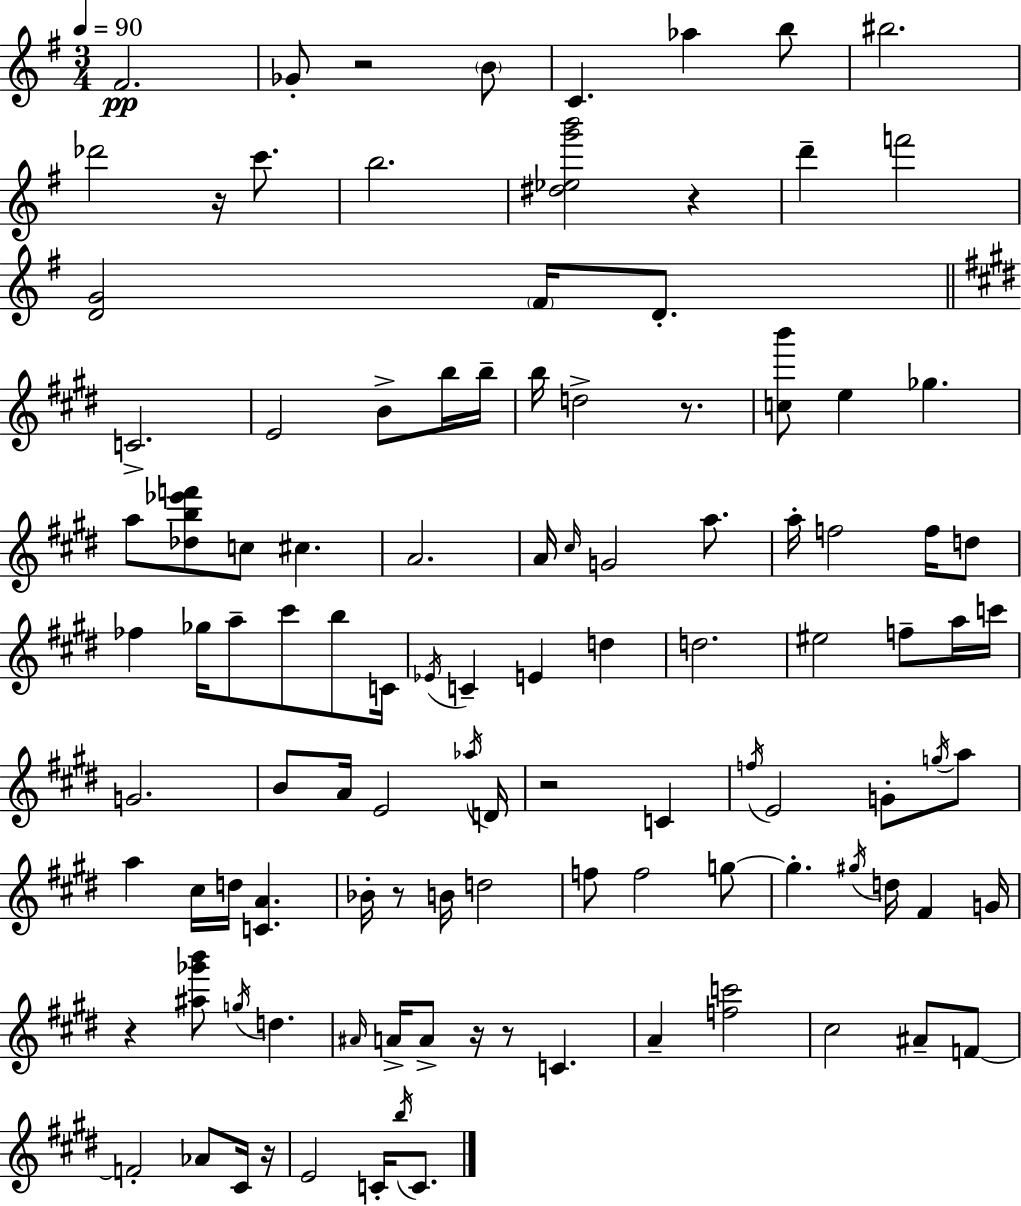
{
  \clef treble
  \numericTimeSignature
  \time 3/4
  \key g \major
  \tempo 4 = 90
  fis'2.\pp | ges'8-. r2 \parenthesize b'8 | c'4. aes''4 b''8 | bis''2. | \break des'''2 r16 c'''8. | b''2. | <dis'' ees'' g''' b'''>2 r4 | d'''4-- f'''2 | \break <d' g'>2 \parenthesize fis'16 d'8.-. | \bar "||" \break \key e \major c'2.-> | e'2 b'8-> b''16 b''16-- | b''16 d''2-> r8. | <c'' b'''>8 e''4 ges''4. | \break a''8 <des'' b'' ees''' f'''>8 c''8 cis''4. | a'2. | a'16 \grace { cis''16 } g'2 a''8. | a''16-. f''2 f''16 d''8 | \break fes''4 ges''16 a''8-- cis'''8 b''8 c'16 | \acciaccatura { ees'16 } c'4-- e'4 d''4 | d''2. | eis''2 f''8-- a''16 c'''16 | \break g'2. | b'8 a'16 e'2 \acciaccatura { aes''16 } d'16 | r2 c'4 | \acciaccatura { f''16 } e'2 g'8-. \acciaccatura { g''16 } a''8 | \break a''4 cis''16 d''16 <c' a'>4. | bes'16-. r8 b'16 d''2 | f''8 f''2 g''8~ | g''4.-. \acciaccatura { gis''16 } d''16 fis'4 g'16 | \break r4 <ais'' ges''' b'''>8 \acciaccatura { g''16 } d''4. | \grace { ais'16 } a'16-> a'8-> r16 r8 c'4. | a'4-- <f'' c'''>2 | cis''2 ais'8-- f'8~ | \break f'2-. aes'8 cis'16 r16 | e'2 c'16-. \acciaccatura { b''16 } c'8. | \bar "|."
}